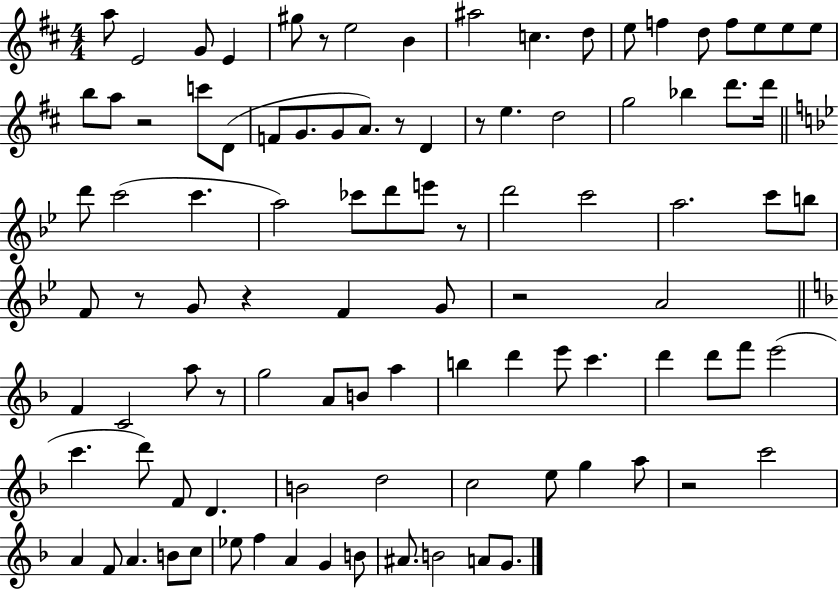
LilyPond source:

{
  \clef treble
  \numericTimeSignature
  \time 4/4
  \key d \major
  a''8 e'2 g'8 e'4 | gis''8 r8 e''2 b'4 | ais''2 c''4. d''8 | e''8 f''4 d''8 f''8 e''8 e''8 e''8 | \break b''8 a''8 r2 c'''8 d'8( | f'8 g'8. g'8 a'8.) r8 d'4 | r8 e''4. d''2 | g''2 bes''4 d'''8. d'''16 | \break \bar "||" \break \key bes \major d'''8 c'''2( c'''4. | a''2) ces'''8 d'''8 e'''8 r8 | d'''2 c'''2 | a''2. c'''8 b''8 | \break f'8 r8 g'8 r4 f'4 g'8 | r2 a'2 | \bar "||" \break \key f \major f'4 c'2 a''8 r8 | g''2 a'8 b'8 a''4 | b''4 d'''4 e'''8 c'''4. | d'''4 d'''8 f'''8 e'''2( | \break c'''4. d'''8) f'8 d'4. | b'2 d''2 | c''2 e''8 g''4 a''8 | r2 c'''2 | \break a'4 f'8 a'4. b'8 c''8 | ees''8 f''4 a'4 g'4 b'8 | ais'8. b'2 a'8 g'8. | \bar "|."
}